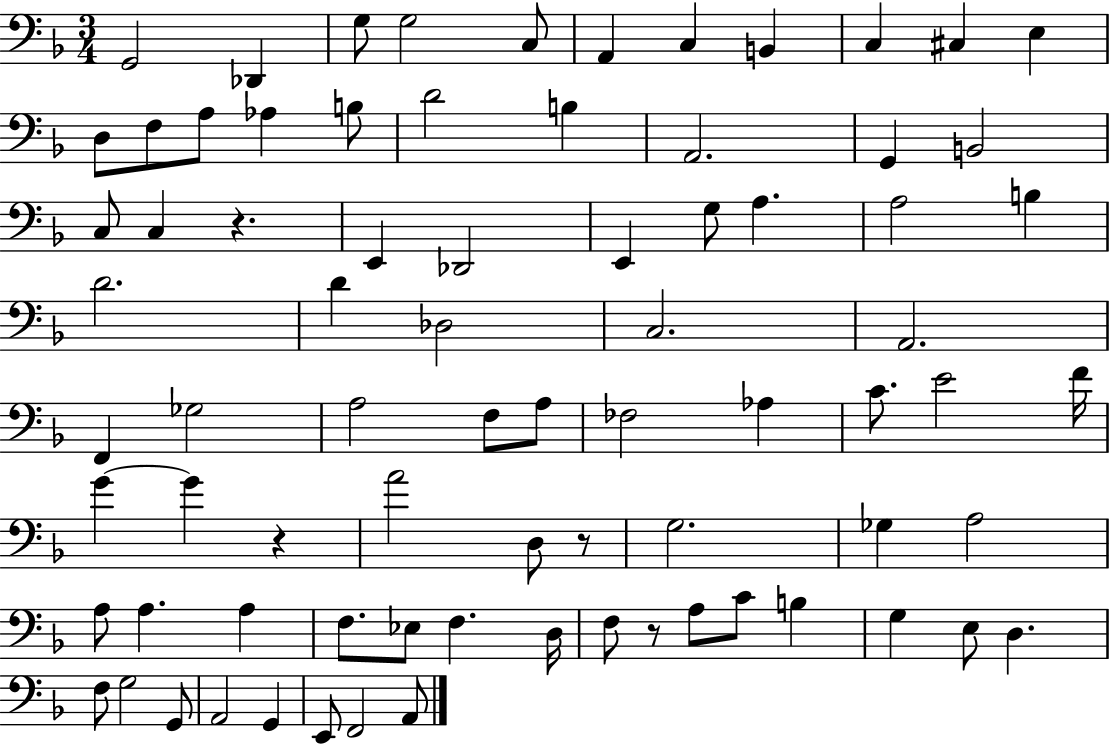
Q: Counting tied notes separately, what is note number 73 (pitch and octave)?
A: F2